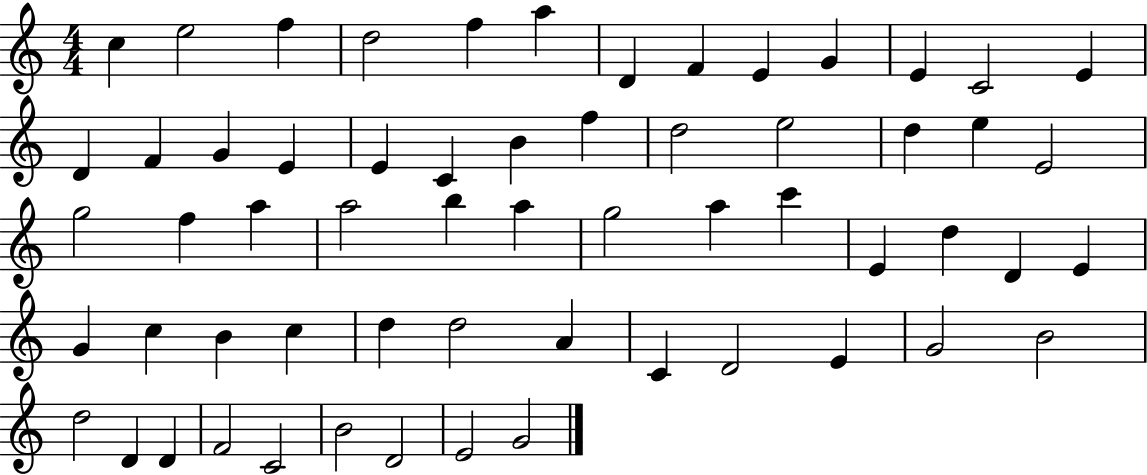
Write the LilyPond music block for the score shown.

{
  \clef treble
  \numericTimeSignature
  \time 4/4
  \key c \major
  c''4 e''2 f''4 | d''2 f''4 a''4 | d'4 f'4 e'4 g'4 | e'4 c'2 e'4 | \break d'4 f'4 g'4 e'4 | e'4 c'4 b'4 f''4 | d''2 e''2 | d''4 e''4 e'2 | \break g''2 f''4 a''4 | a''2 b''4 a''4 | g''2 a''4 c'''4 | e'4 d''4 d'4 e'4 | \break g'4 c''4 b'4 c''4 | d''4 d''2 a'4 | c'4 d'2 e'4 | g'2 b'2 | \break d''2 d'4 d'4 | f'2 c'2 | b'2 d'2 | e'2 g'2 | \break \bar "|."
}